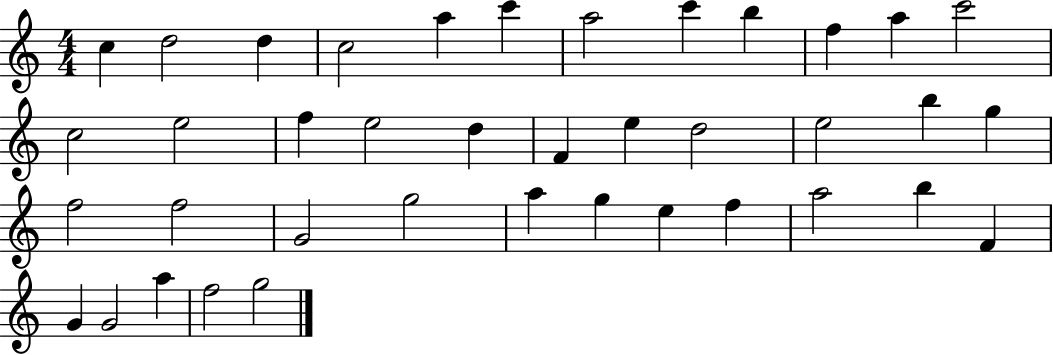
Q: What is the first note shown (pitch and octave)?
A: C5